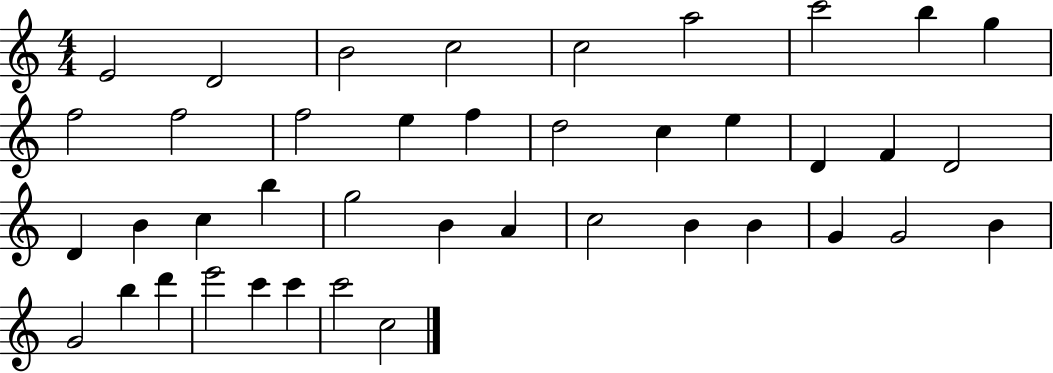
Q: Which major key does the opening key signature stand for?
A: C major